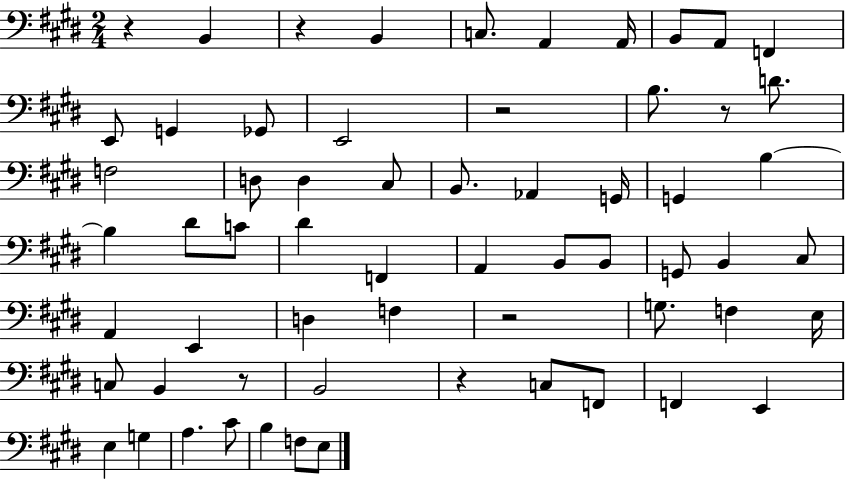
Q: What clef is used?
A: bass